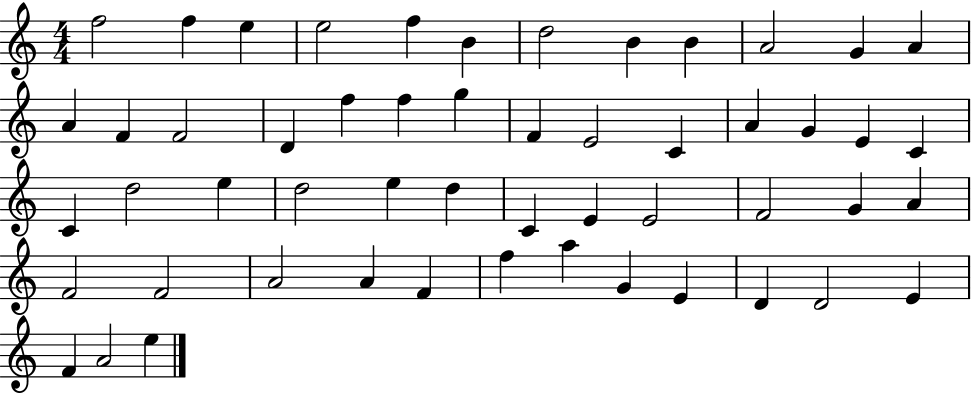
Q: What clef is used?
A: treble